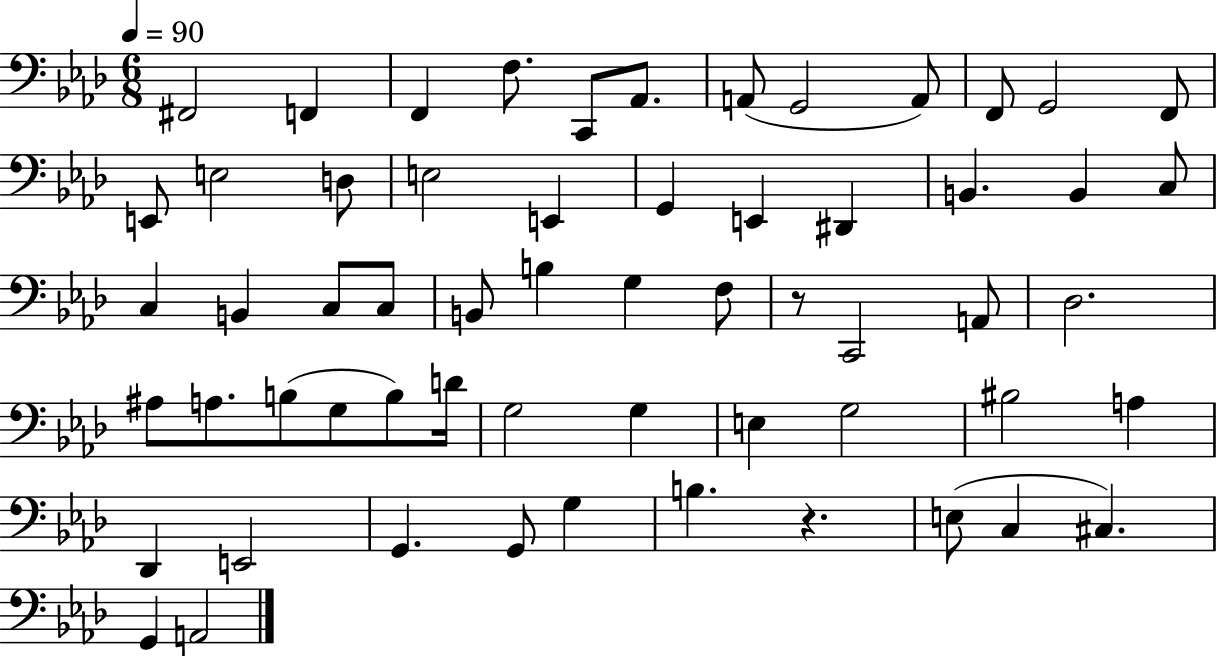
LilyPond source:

{
  \clef bass
  \numericTimeSignature
  \time 6/8
  \key aes \major
  \tempo 4 = 90
  fis,2 f,4 | f,4 f8. c,8 aes,8. | a,8( g,2 a,8) | f,8 g,2 f,8 | \break e,8 e2 d8 | e2 e,4 | g,4 e,4 dis,4 | b,4. b,4 c8 | \break c4 b,4 c8 c8 | b,8 b4 g4 f8 | r8 c,2 a,8 | des2. | \break ais8 a8. b8( g8 b8) d'16 | g2 g4 | e4 g2 | bis2 a4 | \break des,4 e,2 | g,4. g,8 g4 | b4. r4. | e8( c4 cis4.) | \break g,4 a,2 | \bar "|."
}